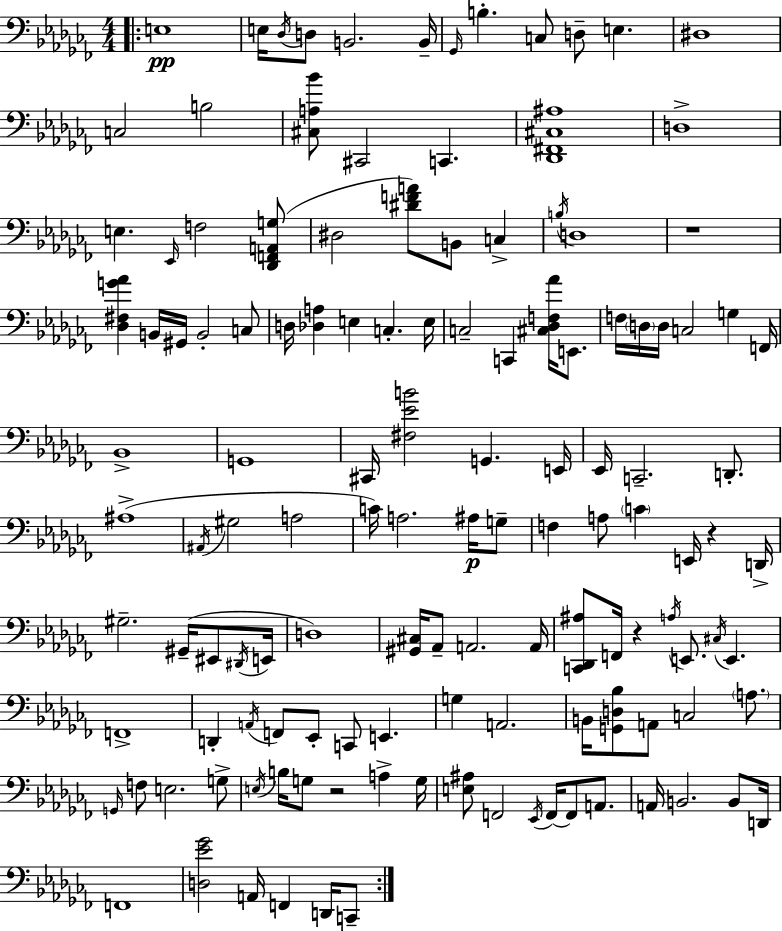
{
  \clef bass
  \numericTimeSignature
  \time 4/4
  \key aes \minor
  \repeat volta 2 { \bar ".|:" e1\pp | e16 \acciaccatura { des16 } d8 b,2. b,16-- | \grace { ges,16 } b4.-. c8 d8-- e4. | dis1 | \break c2 b2 | <cis a bes'>8 cis,2 c,4. | <des, fis, cis ais>1 | d1-> | \break e4. \grace { ees,16 } f2 <des, f, a, g>8( | dis2 <dis' f' a'>8) b,8 c4-> | \acciaccatura { b16 } d1 | r1 | \break <des fis g' aes'>4 b,16 gis,16 b,2-. c8 | d16 <des a>4 e4 c4.-. e16 | c2-- c,4 <cis des f aes'>16 e,8. | f16 \parenthesize d16 d16 c2 g4 f,16 | \break bes,1-> | g,1 | cis,16 <fis ees' b'>2 g,4. e,16 | ees,16 c,2.-- d,8.-. | \break ais1->( | \acciaccatura { ais,16 } gis2 a2 | c'16) a2. ais16\p g8-- | f4 a8 \parenthesize c'4 e,16 r4 d,16-> | \break gis2.-- gis,16--( eis,8 \acciaccatura { dis,16 } e,16 | d1) | <gis, cis>16 aes,8-- a,2. a,16 | <c, des, ais>8 f,16 r4 \acciaccatura { a16 } e,8. \acciaccatura { cis16 } e,4. | \break f,1-> | d,4-. \acciaccatura { a,16 } f,8 ees,8-. c,8 e,4. | g4 a,2. | b,16 <g, d bes>8 a,8 c2 \parenthesize a8. | \break \grace { g,16 } f8 e2. g8-> | \acciaccatura { e16 } b16 g8 r2 a4-> g16 | <e ais>8 f,2 \acciaccatura { ees,16 } f,16~ f,8 a,8. | a,16 b,2. b,8 d,16 | \break f,1 | <d ees' ges'>2 a,16 f,4 d,16 c,8-- | }
}